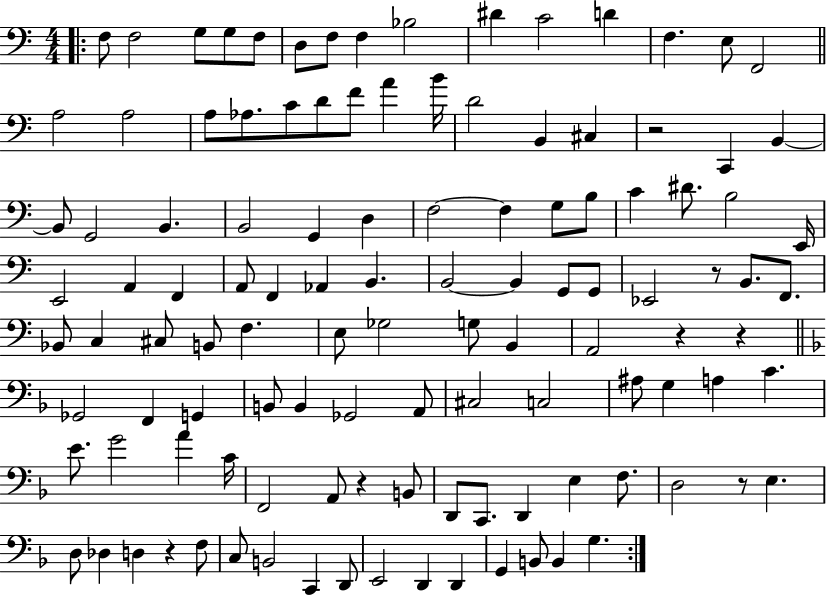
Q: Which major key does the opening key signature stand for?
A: C major